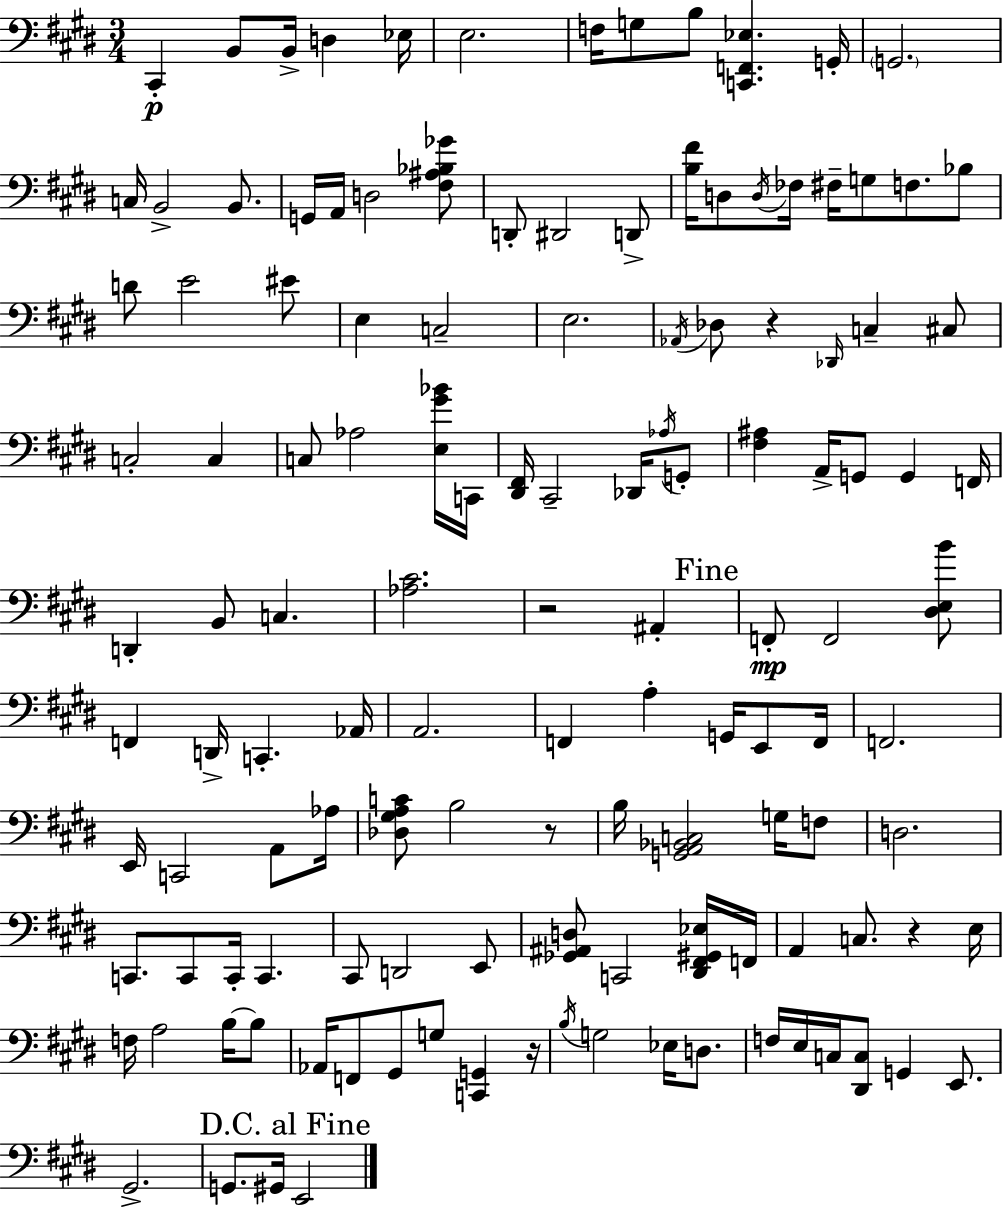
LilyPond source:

{
  \clef bass
  \numericTimeSignature
  \time 3/4
  \key e \major
  cis,4-.\p b,8 b,16-> d4 ees16 | e2. | f16 g8 b8 <c, f, ees>4. g,16-. | \parenthesize g,2. | \break c16 b,2-> b,8. | g,16 a,16 d2 <fis ais bes ges'>8 | d,8-. dis,2 d,8-> | <b fis'>16 d8 \acciaccatura { d16 } fes16 fis16-- g8 f8. bes8 | \break d'8 e'2 eis'8 | e4 c2-- | e2. | \acciaccatura { aes,16 } des8 r4 \grace { des,16 } c4-- cis8 | \break c2-. c4 | c8 aes2 <e gis' bes'>16 c,16 | <dis, fis,>16 cis,2-- des,16 \acciaccatura { aes16 } g,8-. | <fis ais>4 a,16-> g,8 g,4 f,16 | \break d,4-. b,8 c4. | <aes cis'>2. | r2 ais,4-. | \once \override Score.RehearsalMark.break-visibility = #begin-of-line-invisible \once \override Score.RehearsalMark.self-alignment-X = #RIGHT \mark "Fine" f,8-.\mp f,2 <dis e b'>8 | \break f,4 d,16-> c,4.-. aes,16 | a,2. | f,4 a4-. g,16 e,8 f,16 | f,2. | \break e,16 c,2 a,8 aes16 | <des gis a c'>8 b2 r8 | b16 <g, a, bes, c>2 g16 f8 | d2. | \break c,8. c,8 c,16-. c,4. | cis,8 d,2 e,8 | <ges, ais, d>8 c,2 <dis, fis, gis, ees>16 f,16 | a,4 c8. r4 e16 | \break f16 a2 b16~ b8 | aes,16 f,8 gis,8 g8 <c, g,>4 r16 | \acciaccatura { b16 } g2 ees16 d8. | f16 e16 c16 <dis, c>8 g,4 e,8. | \break gis,2.-> | g,8. gis,16 e,2 | \once \override Score.RehearsalMark.break-visibility = #begin-of-line-invisible \once \override Score.RehearsalMark.self-alignment-X = #RIGHT \mark "D.C. al Fine" \bar "|."
}